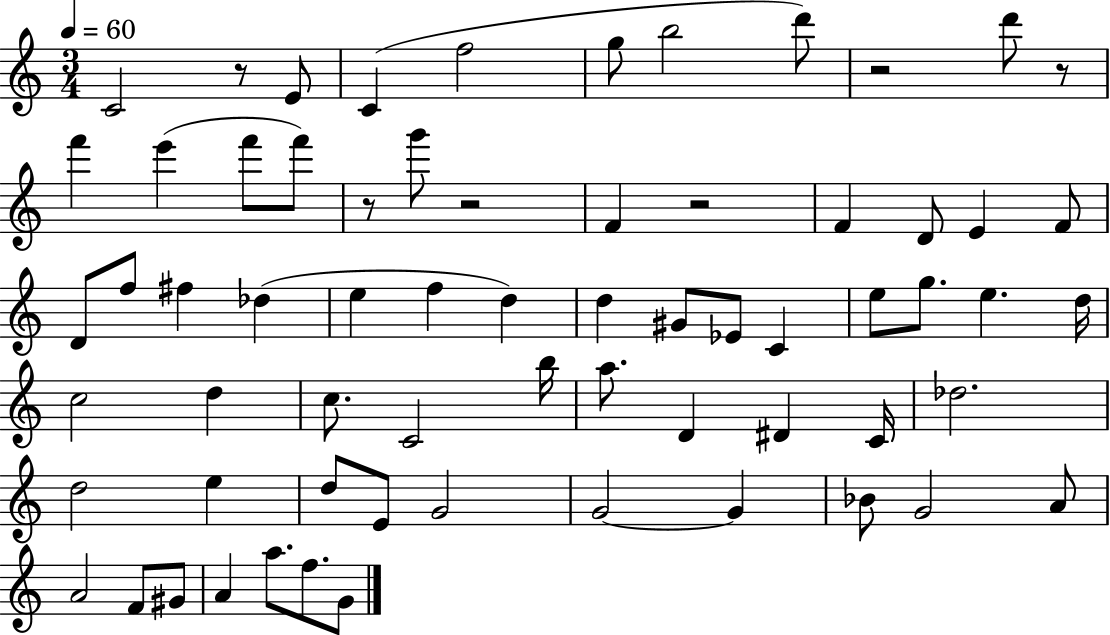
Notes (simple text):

C4/h R/e E4/e C4/q F5/h G5/e B5/h D6/e R/h D6/e R/e F6/q E6/q F6/e F6/e R/e G6/e R/h F4/q R/h F4/q D4/e E4/q F4/e D4/e F5/e F#5/q Db5/q E5/q F5/q D5/q D5/q G#4/e Eb4/e C4/q E5/e G5/e. E5/q. D5/s C5/h D5/q C5/e. C4/h B5/s A5/e. D4/q D#4/q C4/s Db5/h. D5/h E5/q D5/e E4/e G4/h G4/h G4/q Bb4/e G4/h A4/e A4/h F4/e G#4/e A4/q A5/e. F5/e. G4/e